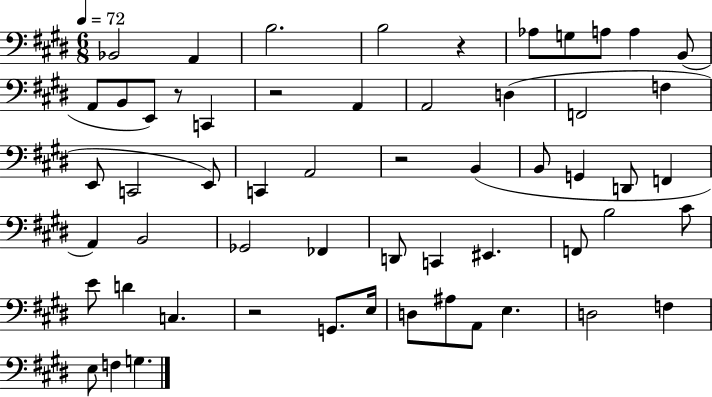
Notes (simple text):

Bb2/h A2/q B3/h. B3/h R/q Ab3/e G3/e A3/e A3/q B2/e A2/e B2/e E2/e R/e C2/q R/h A2/q A2/h D3/q F2/h F3/q E2/e C2/h E2/e C2/q A2/h R/h B2/q B2/e G2/q D2/e F2/q A2/q B2/h Gb2/h Fb2/q D2/e C2/q E#2/q. F2/e B3/h C#4/e E4/e D4/q C3/q. R/h G2/e. E3/s D3/e A#3/e A2/e E3/q. D3/h F3/q E3/e F3/q G3/q.